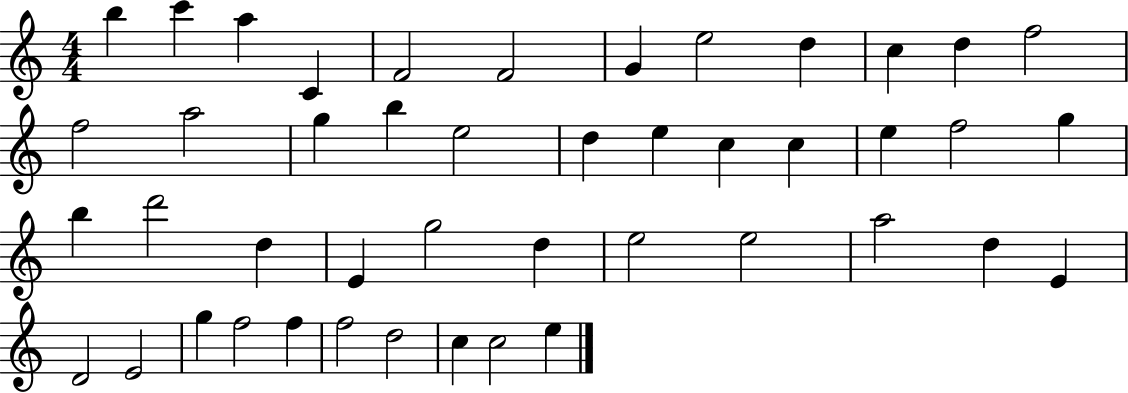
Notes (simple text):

B5/q C6/q A5/q C4/q F4/h F4/h G4/q E5/h D5/q C5/q D5/q F5/h F5/h A5/h G5/q B5/q E5/h D5/q E5/q C5/q C5/q E5/q F5/h G5/q B5/q D6/h D5/q E4/q G5/h D5/q E5/h E5/h A5/h D5/q E4/q D4/h E4/h G5/q F5/h F5/q F5/h D5/h C5/q C5/h E5/q